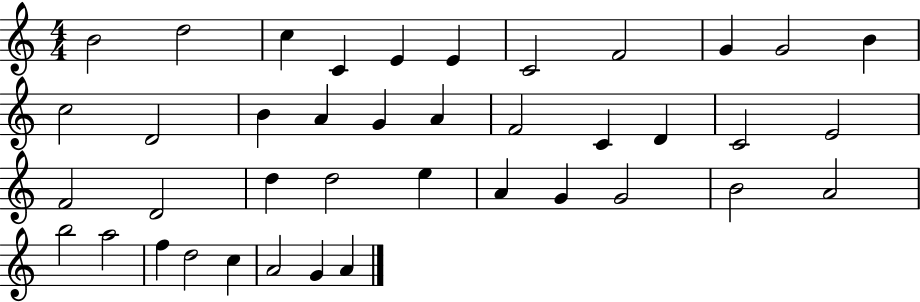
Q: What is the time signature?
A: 4/4